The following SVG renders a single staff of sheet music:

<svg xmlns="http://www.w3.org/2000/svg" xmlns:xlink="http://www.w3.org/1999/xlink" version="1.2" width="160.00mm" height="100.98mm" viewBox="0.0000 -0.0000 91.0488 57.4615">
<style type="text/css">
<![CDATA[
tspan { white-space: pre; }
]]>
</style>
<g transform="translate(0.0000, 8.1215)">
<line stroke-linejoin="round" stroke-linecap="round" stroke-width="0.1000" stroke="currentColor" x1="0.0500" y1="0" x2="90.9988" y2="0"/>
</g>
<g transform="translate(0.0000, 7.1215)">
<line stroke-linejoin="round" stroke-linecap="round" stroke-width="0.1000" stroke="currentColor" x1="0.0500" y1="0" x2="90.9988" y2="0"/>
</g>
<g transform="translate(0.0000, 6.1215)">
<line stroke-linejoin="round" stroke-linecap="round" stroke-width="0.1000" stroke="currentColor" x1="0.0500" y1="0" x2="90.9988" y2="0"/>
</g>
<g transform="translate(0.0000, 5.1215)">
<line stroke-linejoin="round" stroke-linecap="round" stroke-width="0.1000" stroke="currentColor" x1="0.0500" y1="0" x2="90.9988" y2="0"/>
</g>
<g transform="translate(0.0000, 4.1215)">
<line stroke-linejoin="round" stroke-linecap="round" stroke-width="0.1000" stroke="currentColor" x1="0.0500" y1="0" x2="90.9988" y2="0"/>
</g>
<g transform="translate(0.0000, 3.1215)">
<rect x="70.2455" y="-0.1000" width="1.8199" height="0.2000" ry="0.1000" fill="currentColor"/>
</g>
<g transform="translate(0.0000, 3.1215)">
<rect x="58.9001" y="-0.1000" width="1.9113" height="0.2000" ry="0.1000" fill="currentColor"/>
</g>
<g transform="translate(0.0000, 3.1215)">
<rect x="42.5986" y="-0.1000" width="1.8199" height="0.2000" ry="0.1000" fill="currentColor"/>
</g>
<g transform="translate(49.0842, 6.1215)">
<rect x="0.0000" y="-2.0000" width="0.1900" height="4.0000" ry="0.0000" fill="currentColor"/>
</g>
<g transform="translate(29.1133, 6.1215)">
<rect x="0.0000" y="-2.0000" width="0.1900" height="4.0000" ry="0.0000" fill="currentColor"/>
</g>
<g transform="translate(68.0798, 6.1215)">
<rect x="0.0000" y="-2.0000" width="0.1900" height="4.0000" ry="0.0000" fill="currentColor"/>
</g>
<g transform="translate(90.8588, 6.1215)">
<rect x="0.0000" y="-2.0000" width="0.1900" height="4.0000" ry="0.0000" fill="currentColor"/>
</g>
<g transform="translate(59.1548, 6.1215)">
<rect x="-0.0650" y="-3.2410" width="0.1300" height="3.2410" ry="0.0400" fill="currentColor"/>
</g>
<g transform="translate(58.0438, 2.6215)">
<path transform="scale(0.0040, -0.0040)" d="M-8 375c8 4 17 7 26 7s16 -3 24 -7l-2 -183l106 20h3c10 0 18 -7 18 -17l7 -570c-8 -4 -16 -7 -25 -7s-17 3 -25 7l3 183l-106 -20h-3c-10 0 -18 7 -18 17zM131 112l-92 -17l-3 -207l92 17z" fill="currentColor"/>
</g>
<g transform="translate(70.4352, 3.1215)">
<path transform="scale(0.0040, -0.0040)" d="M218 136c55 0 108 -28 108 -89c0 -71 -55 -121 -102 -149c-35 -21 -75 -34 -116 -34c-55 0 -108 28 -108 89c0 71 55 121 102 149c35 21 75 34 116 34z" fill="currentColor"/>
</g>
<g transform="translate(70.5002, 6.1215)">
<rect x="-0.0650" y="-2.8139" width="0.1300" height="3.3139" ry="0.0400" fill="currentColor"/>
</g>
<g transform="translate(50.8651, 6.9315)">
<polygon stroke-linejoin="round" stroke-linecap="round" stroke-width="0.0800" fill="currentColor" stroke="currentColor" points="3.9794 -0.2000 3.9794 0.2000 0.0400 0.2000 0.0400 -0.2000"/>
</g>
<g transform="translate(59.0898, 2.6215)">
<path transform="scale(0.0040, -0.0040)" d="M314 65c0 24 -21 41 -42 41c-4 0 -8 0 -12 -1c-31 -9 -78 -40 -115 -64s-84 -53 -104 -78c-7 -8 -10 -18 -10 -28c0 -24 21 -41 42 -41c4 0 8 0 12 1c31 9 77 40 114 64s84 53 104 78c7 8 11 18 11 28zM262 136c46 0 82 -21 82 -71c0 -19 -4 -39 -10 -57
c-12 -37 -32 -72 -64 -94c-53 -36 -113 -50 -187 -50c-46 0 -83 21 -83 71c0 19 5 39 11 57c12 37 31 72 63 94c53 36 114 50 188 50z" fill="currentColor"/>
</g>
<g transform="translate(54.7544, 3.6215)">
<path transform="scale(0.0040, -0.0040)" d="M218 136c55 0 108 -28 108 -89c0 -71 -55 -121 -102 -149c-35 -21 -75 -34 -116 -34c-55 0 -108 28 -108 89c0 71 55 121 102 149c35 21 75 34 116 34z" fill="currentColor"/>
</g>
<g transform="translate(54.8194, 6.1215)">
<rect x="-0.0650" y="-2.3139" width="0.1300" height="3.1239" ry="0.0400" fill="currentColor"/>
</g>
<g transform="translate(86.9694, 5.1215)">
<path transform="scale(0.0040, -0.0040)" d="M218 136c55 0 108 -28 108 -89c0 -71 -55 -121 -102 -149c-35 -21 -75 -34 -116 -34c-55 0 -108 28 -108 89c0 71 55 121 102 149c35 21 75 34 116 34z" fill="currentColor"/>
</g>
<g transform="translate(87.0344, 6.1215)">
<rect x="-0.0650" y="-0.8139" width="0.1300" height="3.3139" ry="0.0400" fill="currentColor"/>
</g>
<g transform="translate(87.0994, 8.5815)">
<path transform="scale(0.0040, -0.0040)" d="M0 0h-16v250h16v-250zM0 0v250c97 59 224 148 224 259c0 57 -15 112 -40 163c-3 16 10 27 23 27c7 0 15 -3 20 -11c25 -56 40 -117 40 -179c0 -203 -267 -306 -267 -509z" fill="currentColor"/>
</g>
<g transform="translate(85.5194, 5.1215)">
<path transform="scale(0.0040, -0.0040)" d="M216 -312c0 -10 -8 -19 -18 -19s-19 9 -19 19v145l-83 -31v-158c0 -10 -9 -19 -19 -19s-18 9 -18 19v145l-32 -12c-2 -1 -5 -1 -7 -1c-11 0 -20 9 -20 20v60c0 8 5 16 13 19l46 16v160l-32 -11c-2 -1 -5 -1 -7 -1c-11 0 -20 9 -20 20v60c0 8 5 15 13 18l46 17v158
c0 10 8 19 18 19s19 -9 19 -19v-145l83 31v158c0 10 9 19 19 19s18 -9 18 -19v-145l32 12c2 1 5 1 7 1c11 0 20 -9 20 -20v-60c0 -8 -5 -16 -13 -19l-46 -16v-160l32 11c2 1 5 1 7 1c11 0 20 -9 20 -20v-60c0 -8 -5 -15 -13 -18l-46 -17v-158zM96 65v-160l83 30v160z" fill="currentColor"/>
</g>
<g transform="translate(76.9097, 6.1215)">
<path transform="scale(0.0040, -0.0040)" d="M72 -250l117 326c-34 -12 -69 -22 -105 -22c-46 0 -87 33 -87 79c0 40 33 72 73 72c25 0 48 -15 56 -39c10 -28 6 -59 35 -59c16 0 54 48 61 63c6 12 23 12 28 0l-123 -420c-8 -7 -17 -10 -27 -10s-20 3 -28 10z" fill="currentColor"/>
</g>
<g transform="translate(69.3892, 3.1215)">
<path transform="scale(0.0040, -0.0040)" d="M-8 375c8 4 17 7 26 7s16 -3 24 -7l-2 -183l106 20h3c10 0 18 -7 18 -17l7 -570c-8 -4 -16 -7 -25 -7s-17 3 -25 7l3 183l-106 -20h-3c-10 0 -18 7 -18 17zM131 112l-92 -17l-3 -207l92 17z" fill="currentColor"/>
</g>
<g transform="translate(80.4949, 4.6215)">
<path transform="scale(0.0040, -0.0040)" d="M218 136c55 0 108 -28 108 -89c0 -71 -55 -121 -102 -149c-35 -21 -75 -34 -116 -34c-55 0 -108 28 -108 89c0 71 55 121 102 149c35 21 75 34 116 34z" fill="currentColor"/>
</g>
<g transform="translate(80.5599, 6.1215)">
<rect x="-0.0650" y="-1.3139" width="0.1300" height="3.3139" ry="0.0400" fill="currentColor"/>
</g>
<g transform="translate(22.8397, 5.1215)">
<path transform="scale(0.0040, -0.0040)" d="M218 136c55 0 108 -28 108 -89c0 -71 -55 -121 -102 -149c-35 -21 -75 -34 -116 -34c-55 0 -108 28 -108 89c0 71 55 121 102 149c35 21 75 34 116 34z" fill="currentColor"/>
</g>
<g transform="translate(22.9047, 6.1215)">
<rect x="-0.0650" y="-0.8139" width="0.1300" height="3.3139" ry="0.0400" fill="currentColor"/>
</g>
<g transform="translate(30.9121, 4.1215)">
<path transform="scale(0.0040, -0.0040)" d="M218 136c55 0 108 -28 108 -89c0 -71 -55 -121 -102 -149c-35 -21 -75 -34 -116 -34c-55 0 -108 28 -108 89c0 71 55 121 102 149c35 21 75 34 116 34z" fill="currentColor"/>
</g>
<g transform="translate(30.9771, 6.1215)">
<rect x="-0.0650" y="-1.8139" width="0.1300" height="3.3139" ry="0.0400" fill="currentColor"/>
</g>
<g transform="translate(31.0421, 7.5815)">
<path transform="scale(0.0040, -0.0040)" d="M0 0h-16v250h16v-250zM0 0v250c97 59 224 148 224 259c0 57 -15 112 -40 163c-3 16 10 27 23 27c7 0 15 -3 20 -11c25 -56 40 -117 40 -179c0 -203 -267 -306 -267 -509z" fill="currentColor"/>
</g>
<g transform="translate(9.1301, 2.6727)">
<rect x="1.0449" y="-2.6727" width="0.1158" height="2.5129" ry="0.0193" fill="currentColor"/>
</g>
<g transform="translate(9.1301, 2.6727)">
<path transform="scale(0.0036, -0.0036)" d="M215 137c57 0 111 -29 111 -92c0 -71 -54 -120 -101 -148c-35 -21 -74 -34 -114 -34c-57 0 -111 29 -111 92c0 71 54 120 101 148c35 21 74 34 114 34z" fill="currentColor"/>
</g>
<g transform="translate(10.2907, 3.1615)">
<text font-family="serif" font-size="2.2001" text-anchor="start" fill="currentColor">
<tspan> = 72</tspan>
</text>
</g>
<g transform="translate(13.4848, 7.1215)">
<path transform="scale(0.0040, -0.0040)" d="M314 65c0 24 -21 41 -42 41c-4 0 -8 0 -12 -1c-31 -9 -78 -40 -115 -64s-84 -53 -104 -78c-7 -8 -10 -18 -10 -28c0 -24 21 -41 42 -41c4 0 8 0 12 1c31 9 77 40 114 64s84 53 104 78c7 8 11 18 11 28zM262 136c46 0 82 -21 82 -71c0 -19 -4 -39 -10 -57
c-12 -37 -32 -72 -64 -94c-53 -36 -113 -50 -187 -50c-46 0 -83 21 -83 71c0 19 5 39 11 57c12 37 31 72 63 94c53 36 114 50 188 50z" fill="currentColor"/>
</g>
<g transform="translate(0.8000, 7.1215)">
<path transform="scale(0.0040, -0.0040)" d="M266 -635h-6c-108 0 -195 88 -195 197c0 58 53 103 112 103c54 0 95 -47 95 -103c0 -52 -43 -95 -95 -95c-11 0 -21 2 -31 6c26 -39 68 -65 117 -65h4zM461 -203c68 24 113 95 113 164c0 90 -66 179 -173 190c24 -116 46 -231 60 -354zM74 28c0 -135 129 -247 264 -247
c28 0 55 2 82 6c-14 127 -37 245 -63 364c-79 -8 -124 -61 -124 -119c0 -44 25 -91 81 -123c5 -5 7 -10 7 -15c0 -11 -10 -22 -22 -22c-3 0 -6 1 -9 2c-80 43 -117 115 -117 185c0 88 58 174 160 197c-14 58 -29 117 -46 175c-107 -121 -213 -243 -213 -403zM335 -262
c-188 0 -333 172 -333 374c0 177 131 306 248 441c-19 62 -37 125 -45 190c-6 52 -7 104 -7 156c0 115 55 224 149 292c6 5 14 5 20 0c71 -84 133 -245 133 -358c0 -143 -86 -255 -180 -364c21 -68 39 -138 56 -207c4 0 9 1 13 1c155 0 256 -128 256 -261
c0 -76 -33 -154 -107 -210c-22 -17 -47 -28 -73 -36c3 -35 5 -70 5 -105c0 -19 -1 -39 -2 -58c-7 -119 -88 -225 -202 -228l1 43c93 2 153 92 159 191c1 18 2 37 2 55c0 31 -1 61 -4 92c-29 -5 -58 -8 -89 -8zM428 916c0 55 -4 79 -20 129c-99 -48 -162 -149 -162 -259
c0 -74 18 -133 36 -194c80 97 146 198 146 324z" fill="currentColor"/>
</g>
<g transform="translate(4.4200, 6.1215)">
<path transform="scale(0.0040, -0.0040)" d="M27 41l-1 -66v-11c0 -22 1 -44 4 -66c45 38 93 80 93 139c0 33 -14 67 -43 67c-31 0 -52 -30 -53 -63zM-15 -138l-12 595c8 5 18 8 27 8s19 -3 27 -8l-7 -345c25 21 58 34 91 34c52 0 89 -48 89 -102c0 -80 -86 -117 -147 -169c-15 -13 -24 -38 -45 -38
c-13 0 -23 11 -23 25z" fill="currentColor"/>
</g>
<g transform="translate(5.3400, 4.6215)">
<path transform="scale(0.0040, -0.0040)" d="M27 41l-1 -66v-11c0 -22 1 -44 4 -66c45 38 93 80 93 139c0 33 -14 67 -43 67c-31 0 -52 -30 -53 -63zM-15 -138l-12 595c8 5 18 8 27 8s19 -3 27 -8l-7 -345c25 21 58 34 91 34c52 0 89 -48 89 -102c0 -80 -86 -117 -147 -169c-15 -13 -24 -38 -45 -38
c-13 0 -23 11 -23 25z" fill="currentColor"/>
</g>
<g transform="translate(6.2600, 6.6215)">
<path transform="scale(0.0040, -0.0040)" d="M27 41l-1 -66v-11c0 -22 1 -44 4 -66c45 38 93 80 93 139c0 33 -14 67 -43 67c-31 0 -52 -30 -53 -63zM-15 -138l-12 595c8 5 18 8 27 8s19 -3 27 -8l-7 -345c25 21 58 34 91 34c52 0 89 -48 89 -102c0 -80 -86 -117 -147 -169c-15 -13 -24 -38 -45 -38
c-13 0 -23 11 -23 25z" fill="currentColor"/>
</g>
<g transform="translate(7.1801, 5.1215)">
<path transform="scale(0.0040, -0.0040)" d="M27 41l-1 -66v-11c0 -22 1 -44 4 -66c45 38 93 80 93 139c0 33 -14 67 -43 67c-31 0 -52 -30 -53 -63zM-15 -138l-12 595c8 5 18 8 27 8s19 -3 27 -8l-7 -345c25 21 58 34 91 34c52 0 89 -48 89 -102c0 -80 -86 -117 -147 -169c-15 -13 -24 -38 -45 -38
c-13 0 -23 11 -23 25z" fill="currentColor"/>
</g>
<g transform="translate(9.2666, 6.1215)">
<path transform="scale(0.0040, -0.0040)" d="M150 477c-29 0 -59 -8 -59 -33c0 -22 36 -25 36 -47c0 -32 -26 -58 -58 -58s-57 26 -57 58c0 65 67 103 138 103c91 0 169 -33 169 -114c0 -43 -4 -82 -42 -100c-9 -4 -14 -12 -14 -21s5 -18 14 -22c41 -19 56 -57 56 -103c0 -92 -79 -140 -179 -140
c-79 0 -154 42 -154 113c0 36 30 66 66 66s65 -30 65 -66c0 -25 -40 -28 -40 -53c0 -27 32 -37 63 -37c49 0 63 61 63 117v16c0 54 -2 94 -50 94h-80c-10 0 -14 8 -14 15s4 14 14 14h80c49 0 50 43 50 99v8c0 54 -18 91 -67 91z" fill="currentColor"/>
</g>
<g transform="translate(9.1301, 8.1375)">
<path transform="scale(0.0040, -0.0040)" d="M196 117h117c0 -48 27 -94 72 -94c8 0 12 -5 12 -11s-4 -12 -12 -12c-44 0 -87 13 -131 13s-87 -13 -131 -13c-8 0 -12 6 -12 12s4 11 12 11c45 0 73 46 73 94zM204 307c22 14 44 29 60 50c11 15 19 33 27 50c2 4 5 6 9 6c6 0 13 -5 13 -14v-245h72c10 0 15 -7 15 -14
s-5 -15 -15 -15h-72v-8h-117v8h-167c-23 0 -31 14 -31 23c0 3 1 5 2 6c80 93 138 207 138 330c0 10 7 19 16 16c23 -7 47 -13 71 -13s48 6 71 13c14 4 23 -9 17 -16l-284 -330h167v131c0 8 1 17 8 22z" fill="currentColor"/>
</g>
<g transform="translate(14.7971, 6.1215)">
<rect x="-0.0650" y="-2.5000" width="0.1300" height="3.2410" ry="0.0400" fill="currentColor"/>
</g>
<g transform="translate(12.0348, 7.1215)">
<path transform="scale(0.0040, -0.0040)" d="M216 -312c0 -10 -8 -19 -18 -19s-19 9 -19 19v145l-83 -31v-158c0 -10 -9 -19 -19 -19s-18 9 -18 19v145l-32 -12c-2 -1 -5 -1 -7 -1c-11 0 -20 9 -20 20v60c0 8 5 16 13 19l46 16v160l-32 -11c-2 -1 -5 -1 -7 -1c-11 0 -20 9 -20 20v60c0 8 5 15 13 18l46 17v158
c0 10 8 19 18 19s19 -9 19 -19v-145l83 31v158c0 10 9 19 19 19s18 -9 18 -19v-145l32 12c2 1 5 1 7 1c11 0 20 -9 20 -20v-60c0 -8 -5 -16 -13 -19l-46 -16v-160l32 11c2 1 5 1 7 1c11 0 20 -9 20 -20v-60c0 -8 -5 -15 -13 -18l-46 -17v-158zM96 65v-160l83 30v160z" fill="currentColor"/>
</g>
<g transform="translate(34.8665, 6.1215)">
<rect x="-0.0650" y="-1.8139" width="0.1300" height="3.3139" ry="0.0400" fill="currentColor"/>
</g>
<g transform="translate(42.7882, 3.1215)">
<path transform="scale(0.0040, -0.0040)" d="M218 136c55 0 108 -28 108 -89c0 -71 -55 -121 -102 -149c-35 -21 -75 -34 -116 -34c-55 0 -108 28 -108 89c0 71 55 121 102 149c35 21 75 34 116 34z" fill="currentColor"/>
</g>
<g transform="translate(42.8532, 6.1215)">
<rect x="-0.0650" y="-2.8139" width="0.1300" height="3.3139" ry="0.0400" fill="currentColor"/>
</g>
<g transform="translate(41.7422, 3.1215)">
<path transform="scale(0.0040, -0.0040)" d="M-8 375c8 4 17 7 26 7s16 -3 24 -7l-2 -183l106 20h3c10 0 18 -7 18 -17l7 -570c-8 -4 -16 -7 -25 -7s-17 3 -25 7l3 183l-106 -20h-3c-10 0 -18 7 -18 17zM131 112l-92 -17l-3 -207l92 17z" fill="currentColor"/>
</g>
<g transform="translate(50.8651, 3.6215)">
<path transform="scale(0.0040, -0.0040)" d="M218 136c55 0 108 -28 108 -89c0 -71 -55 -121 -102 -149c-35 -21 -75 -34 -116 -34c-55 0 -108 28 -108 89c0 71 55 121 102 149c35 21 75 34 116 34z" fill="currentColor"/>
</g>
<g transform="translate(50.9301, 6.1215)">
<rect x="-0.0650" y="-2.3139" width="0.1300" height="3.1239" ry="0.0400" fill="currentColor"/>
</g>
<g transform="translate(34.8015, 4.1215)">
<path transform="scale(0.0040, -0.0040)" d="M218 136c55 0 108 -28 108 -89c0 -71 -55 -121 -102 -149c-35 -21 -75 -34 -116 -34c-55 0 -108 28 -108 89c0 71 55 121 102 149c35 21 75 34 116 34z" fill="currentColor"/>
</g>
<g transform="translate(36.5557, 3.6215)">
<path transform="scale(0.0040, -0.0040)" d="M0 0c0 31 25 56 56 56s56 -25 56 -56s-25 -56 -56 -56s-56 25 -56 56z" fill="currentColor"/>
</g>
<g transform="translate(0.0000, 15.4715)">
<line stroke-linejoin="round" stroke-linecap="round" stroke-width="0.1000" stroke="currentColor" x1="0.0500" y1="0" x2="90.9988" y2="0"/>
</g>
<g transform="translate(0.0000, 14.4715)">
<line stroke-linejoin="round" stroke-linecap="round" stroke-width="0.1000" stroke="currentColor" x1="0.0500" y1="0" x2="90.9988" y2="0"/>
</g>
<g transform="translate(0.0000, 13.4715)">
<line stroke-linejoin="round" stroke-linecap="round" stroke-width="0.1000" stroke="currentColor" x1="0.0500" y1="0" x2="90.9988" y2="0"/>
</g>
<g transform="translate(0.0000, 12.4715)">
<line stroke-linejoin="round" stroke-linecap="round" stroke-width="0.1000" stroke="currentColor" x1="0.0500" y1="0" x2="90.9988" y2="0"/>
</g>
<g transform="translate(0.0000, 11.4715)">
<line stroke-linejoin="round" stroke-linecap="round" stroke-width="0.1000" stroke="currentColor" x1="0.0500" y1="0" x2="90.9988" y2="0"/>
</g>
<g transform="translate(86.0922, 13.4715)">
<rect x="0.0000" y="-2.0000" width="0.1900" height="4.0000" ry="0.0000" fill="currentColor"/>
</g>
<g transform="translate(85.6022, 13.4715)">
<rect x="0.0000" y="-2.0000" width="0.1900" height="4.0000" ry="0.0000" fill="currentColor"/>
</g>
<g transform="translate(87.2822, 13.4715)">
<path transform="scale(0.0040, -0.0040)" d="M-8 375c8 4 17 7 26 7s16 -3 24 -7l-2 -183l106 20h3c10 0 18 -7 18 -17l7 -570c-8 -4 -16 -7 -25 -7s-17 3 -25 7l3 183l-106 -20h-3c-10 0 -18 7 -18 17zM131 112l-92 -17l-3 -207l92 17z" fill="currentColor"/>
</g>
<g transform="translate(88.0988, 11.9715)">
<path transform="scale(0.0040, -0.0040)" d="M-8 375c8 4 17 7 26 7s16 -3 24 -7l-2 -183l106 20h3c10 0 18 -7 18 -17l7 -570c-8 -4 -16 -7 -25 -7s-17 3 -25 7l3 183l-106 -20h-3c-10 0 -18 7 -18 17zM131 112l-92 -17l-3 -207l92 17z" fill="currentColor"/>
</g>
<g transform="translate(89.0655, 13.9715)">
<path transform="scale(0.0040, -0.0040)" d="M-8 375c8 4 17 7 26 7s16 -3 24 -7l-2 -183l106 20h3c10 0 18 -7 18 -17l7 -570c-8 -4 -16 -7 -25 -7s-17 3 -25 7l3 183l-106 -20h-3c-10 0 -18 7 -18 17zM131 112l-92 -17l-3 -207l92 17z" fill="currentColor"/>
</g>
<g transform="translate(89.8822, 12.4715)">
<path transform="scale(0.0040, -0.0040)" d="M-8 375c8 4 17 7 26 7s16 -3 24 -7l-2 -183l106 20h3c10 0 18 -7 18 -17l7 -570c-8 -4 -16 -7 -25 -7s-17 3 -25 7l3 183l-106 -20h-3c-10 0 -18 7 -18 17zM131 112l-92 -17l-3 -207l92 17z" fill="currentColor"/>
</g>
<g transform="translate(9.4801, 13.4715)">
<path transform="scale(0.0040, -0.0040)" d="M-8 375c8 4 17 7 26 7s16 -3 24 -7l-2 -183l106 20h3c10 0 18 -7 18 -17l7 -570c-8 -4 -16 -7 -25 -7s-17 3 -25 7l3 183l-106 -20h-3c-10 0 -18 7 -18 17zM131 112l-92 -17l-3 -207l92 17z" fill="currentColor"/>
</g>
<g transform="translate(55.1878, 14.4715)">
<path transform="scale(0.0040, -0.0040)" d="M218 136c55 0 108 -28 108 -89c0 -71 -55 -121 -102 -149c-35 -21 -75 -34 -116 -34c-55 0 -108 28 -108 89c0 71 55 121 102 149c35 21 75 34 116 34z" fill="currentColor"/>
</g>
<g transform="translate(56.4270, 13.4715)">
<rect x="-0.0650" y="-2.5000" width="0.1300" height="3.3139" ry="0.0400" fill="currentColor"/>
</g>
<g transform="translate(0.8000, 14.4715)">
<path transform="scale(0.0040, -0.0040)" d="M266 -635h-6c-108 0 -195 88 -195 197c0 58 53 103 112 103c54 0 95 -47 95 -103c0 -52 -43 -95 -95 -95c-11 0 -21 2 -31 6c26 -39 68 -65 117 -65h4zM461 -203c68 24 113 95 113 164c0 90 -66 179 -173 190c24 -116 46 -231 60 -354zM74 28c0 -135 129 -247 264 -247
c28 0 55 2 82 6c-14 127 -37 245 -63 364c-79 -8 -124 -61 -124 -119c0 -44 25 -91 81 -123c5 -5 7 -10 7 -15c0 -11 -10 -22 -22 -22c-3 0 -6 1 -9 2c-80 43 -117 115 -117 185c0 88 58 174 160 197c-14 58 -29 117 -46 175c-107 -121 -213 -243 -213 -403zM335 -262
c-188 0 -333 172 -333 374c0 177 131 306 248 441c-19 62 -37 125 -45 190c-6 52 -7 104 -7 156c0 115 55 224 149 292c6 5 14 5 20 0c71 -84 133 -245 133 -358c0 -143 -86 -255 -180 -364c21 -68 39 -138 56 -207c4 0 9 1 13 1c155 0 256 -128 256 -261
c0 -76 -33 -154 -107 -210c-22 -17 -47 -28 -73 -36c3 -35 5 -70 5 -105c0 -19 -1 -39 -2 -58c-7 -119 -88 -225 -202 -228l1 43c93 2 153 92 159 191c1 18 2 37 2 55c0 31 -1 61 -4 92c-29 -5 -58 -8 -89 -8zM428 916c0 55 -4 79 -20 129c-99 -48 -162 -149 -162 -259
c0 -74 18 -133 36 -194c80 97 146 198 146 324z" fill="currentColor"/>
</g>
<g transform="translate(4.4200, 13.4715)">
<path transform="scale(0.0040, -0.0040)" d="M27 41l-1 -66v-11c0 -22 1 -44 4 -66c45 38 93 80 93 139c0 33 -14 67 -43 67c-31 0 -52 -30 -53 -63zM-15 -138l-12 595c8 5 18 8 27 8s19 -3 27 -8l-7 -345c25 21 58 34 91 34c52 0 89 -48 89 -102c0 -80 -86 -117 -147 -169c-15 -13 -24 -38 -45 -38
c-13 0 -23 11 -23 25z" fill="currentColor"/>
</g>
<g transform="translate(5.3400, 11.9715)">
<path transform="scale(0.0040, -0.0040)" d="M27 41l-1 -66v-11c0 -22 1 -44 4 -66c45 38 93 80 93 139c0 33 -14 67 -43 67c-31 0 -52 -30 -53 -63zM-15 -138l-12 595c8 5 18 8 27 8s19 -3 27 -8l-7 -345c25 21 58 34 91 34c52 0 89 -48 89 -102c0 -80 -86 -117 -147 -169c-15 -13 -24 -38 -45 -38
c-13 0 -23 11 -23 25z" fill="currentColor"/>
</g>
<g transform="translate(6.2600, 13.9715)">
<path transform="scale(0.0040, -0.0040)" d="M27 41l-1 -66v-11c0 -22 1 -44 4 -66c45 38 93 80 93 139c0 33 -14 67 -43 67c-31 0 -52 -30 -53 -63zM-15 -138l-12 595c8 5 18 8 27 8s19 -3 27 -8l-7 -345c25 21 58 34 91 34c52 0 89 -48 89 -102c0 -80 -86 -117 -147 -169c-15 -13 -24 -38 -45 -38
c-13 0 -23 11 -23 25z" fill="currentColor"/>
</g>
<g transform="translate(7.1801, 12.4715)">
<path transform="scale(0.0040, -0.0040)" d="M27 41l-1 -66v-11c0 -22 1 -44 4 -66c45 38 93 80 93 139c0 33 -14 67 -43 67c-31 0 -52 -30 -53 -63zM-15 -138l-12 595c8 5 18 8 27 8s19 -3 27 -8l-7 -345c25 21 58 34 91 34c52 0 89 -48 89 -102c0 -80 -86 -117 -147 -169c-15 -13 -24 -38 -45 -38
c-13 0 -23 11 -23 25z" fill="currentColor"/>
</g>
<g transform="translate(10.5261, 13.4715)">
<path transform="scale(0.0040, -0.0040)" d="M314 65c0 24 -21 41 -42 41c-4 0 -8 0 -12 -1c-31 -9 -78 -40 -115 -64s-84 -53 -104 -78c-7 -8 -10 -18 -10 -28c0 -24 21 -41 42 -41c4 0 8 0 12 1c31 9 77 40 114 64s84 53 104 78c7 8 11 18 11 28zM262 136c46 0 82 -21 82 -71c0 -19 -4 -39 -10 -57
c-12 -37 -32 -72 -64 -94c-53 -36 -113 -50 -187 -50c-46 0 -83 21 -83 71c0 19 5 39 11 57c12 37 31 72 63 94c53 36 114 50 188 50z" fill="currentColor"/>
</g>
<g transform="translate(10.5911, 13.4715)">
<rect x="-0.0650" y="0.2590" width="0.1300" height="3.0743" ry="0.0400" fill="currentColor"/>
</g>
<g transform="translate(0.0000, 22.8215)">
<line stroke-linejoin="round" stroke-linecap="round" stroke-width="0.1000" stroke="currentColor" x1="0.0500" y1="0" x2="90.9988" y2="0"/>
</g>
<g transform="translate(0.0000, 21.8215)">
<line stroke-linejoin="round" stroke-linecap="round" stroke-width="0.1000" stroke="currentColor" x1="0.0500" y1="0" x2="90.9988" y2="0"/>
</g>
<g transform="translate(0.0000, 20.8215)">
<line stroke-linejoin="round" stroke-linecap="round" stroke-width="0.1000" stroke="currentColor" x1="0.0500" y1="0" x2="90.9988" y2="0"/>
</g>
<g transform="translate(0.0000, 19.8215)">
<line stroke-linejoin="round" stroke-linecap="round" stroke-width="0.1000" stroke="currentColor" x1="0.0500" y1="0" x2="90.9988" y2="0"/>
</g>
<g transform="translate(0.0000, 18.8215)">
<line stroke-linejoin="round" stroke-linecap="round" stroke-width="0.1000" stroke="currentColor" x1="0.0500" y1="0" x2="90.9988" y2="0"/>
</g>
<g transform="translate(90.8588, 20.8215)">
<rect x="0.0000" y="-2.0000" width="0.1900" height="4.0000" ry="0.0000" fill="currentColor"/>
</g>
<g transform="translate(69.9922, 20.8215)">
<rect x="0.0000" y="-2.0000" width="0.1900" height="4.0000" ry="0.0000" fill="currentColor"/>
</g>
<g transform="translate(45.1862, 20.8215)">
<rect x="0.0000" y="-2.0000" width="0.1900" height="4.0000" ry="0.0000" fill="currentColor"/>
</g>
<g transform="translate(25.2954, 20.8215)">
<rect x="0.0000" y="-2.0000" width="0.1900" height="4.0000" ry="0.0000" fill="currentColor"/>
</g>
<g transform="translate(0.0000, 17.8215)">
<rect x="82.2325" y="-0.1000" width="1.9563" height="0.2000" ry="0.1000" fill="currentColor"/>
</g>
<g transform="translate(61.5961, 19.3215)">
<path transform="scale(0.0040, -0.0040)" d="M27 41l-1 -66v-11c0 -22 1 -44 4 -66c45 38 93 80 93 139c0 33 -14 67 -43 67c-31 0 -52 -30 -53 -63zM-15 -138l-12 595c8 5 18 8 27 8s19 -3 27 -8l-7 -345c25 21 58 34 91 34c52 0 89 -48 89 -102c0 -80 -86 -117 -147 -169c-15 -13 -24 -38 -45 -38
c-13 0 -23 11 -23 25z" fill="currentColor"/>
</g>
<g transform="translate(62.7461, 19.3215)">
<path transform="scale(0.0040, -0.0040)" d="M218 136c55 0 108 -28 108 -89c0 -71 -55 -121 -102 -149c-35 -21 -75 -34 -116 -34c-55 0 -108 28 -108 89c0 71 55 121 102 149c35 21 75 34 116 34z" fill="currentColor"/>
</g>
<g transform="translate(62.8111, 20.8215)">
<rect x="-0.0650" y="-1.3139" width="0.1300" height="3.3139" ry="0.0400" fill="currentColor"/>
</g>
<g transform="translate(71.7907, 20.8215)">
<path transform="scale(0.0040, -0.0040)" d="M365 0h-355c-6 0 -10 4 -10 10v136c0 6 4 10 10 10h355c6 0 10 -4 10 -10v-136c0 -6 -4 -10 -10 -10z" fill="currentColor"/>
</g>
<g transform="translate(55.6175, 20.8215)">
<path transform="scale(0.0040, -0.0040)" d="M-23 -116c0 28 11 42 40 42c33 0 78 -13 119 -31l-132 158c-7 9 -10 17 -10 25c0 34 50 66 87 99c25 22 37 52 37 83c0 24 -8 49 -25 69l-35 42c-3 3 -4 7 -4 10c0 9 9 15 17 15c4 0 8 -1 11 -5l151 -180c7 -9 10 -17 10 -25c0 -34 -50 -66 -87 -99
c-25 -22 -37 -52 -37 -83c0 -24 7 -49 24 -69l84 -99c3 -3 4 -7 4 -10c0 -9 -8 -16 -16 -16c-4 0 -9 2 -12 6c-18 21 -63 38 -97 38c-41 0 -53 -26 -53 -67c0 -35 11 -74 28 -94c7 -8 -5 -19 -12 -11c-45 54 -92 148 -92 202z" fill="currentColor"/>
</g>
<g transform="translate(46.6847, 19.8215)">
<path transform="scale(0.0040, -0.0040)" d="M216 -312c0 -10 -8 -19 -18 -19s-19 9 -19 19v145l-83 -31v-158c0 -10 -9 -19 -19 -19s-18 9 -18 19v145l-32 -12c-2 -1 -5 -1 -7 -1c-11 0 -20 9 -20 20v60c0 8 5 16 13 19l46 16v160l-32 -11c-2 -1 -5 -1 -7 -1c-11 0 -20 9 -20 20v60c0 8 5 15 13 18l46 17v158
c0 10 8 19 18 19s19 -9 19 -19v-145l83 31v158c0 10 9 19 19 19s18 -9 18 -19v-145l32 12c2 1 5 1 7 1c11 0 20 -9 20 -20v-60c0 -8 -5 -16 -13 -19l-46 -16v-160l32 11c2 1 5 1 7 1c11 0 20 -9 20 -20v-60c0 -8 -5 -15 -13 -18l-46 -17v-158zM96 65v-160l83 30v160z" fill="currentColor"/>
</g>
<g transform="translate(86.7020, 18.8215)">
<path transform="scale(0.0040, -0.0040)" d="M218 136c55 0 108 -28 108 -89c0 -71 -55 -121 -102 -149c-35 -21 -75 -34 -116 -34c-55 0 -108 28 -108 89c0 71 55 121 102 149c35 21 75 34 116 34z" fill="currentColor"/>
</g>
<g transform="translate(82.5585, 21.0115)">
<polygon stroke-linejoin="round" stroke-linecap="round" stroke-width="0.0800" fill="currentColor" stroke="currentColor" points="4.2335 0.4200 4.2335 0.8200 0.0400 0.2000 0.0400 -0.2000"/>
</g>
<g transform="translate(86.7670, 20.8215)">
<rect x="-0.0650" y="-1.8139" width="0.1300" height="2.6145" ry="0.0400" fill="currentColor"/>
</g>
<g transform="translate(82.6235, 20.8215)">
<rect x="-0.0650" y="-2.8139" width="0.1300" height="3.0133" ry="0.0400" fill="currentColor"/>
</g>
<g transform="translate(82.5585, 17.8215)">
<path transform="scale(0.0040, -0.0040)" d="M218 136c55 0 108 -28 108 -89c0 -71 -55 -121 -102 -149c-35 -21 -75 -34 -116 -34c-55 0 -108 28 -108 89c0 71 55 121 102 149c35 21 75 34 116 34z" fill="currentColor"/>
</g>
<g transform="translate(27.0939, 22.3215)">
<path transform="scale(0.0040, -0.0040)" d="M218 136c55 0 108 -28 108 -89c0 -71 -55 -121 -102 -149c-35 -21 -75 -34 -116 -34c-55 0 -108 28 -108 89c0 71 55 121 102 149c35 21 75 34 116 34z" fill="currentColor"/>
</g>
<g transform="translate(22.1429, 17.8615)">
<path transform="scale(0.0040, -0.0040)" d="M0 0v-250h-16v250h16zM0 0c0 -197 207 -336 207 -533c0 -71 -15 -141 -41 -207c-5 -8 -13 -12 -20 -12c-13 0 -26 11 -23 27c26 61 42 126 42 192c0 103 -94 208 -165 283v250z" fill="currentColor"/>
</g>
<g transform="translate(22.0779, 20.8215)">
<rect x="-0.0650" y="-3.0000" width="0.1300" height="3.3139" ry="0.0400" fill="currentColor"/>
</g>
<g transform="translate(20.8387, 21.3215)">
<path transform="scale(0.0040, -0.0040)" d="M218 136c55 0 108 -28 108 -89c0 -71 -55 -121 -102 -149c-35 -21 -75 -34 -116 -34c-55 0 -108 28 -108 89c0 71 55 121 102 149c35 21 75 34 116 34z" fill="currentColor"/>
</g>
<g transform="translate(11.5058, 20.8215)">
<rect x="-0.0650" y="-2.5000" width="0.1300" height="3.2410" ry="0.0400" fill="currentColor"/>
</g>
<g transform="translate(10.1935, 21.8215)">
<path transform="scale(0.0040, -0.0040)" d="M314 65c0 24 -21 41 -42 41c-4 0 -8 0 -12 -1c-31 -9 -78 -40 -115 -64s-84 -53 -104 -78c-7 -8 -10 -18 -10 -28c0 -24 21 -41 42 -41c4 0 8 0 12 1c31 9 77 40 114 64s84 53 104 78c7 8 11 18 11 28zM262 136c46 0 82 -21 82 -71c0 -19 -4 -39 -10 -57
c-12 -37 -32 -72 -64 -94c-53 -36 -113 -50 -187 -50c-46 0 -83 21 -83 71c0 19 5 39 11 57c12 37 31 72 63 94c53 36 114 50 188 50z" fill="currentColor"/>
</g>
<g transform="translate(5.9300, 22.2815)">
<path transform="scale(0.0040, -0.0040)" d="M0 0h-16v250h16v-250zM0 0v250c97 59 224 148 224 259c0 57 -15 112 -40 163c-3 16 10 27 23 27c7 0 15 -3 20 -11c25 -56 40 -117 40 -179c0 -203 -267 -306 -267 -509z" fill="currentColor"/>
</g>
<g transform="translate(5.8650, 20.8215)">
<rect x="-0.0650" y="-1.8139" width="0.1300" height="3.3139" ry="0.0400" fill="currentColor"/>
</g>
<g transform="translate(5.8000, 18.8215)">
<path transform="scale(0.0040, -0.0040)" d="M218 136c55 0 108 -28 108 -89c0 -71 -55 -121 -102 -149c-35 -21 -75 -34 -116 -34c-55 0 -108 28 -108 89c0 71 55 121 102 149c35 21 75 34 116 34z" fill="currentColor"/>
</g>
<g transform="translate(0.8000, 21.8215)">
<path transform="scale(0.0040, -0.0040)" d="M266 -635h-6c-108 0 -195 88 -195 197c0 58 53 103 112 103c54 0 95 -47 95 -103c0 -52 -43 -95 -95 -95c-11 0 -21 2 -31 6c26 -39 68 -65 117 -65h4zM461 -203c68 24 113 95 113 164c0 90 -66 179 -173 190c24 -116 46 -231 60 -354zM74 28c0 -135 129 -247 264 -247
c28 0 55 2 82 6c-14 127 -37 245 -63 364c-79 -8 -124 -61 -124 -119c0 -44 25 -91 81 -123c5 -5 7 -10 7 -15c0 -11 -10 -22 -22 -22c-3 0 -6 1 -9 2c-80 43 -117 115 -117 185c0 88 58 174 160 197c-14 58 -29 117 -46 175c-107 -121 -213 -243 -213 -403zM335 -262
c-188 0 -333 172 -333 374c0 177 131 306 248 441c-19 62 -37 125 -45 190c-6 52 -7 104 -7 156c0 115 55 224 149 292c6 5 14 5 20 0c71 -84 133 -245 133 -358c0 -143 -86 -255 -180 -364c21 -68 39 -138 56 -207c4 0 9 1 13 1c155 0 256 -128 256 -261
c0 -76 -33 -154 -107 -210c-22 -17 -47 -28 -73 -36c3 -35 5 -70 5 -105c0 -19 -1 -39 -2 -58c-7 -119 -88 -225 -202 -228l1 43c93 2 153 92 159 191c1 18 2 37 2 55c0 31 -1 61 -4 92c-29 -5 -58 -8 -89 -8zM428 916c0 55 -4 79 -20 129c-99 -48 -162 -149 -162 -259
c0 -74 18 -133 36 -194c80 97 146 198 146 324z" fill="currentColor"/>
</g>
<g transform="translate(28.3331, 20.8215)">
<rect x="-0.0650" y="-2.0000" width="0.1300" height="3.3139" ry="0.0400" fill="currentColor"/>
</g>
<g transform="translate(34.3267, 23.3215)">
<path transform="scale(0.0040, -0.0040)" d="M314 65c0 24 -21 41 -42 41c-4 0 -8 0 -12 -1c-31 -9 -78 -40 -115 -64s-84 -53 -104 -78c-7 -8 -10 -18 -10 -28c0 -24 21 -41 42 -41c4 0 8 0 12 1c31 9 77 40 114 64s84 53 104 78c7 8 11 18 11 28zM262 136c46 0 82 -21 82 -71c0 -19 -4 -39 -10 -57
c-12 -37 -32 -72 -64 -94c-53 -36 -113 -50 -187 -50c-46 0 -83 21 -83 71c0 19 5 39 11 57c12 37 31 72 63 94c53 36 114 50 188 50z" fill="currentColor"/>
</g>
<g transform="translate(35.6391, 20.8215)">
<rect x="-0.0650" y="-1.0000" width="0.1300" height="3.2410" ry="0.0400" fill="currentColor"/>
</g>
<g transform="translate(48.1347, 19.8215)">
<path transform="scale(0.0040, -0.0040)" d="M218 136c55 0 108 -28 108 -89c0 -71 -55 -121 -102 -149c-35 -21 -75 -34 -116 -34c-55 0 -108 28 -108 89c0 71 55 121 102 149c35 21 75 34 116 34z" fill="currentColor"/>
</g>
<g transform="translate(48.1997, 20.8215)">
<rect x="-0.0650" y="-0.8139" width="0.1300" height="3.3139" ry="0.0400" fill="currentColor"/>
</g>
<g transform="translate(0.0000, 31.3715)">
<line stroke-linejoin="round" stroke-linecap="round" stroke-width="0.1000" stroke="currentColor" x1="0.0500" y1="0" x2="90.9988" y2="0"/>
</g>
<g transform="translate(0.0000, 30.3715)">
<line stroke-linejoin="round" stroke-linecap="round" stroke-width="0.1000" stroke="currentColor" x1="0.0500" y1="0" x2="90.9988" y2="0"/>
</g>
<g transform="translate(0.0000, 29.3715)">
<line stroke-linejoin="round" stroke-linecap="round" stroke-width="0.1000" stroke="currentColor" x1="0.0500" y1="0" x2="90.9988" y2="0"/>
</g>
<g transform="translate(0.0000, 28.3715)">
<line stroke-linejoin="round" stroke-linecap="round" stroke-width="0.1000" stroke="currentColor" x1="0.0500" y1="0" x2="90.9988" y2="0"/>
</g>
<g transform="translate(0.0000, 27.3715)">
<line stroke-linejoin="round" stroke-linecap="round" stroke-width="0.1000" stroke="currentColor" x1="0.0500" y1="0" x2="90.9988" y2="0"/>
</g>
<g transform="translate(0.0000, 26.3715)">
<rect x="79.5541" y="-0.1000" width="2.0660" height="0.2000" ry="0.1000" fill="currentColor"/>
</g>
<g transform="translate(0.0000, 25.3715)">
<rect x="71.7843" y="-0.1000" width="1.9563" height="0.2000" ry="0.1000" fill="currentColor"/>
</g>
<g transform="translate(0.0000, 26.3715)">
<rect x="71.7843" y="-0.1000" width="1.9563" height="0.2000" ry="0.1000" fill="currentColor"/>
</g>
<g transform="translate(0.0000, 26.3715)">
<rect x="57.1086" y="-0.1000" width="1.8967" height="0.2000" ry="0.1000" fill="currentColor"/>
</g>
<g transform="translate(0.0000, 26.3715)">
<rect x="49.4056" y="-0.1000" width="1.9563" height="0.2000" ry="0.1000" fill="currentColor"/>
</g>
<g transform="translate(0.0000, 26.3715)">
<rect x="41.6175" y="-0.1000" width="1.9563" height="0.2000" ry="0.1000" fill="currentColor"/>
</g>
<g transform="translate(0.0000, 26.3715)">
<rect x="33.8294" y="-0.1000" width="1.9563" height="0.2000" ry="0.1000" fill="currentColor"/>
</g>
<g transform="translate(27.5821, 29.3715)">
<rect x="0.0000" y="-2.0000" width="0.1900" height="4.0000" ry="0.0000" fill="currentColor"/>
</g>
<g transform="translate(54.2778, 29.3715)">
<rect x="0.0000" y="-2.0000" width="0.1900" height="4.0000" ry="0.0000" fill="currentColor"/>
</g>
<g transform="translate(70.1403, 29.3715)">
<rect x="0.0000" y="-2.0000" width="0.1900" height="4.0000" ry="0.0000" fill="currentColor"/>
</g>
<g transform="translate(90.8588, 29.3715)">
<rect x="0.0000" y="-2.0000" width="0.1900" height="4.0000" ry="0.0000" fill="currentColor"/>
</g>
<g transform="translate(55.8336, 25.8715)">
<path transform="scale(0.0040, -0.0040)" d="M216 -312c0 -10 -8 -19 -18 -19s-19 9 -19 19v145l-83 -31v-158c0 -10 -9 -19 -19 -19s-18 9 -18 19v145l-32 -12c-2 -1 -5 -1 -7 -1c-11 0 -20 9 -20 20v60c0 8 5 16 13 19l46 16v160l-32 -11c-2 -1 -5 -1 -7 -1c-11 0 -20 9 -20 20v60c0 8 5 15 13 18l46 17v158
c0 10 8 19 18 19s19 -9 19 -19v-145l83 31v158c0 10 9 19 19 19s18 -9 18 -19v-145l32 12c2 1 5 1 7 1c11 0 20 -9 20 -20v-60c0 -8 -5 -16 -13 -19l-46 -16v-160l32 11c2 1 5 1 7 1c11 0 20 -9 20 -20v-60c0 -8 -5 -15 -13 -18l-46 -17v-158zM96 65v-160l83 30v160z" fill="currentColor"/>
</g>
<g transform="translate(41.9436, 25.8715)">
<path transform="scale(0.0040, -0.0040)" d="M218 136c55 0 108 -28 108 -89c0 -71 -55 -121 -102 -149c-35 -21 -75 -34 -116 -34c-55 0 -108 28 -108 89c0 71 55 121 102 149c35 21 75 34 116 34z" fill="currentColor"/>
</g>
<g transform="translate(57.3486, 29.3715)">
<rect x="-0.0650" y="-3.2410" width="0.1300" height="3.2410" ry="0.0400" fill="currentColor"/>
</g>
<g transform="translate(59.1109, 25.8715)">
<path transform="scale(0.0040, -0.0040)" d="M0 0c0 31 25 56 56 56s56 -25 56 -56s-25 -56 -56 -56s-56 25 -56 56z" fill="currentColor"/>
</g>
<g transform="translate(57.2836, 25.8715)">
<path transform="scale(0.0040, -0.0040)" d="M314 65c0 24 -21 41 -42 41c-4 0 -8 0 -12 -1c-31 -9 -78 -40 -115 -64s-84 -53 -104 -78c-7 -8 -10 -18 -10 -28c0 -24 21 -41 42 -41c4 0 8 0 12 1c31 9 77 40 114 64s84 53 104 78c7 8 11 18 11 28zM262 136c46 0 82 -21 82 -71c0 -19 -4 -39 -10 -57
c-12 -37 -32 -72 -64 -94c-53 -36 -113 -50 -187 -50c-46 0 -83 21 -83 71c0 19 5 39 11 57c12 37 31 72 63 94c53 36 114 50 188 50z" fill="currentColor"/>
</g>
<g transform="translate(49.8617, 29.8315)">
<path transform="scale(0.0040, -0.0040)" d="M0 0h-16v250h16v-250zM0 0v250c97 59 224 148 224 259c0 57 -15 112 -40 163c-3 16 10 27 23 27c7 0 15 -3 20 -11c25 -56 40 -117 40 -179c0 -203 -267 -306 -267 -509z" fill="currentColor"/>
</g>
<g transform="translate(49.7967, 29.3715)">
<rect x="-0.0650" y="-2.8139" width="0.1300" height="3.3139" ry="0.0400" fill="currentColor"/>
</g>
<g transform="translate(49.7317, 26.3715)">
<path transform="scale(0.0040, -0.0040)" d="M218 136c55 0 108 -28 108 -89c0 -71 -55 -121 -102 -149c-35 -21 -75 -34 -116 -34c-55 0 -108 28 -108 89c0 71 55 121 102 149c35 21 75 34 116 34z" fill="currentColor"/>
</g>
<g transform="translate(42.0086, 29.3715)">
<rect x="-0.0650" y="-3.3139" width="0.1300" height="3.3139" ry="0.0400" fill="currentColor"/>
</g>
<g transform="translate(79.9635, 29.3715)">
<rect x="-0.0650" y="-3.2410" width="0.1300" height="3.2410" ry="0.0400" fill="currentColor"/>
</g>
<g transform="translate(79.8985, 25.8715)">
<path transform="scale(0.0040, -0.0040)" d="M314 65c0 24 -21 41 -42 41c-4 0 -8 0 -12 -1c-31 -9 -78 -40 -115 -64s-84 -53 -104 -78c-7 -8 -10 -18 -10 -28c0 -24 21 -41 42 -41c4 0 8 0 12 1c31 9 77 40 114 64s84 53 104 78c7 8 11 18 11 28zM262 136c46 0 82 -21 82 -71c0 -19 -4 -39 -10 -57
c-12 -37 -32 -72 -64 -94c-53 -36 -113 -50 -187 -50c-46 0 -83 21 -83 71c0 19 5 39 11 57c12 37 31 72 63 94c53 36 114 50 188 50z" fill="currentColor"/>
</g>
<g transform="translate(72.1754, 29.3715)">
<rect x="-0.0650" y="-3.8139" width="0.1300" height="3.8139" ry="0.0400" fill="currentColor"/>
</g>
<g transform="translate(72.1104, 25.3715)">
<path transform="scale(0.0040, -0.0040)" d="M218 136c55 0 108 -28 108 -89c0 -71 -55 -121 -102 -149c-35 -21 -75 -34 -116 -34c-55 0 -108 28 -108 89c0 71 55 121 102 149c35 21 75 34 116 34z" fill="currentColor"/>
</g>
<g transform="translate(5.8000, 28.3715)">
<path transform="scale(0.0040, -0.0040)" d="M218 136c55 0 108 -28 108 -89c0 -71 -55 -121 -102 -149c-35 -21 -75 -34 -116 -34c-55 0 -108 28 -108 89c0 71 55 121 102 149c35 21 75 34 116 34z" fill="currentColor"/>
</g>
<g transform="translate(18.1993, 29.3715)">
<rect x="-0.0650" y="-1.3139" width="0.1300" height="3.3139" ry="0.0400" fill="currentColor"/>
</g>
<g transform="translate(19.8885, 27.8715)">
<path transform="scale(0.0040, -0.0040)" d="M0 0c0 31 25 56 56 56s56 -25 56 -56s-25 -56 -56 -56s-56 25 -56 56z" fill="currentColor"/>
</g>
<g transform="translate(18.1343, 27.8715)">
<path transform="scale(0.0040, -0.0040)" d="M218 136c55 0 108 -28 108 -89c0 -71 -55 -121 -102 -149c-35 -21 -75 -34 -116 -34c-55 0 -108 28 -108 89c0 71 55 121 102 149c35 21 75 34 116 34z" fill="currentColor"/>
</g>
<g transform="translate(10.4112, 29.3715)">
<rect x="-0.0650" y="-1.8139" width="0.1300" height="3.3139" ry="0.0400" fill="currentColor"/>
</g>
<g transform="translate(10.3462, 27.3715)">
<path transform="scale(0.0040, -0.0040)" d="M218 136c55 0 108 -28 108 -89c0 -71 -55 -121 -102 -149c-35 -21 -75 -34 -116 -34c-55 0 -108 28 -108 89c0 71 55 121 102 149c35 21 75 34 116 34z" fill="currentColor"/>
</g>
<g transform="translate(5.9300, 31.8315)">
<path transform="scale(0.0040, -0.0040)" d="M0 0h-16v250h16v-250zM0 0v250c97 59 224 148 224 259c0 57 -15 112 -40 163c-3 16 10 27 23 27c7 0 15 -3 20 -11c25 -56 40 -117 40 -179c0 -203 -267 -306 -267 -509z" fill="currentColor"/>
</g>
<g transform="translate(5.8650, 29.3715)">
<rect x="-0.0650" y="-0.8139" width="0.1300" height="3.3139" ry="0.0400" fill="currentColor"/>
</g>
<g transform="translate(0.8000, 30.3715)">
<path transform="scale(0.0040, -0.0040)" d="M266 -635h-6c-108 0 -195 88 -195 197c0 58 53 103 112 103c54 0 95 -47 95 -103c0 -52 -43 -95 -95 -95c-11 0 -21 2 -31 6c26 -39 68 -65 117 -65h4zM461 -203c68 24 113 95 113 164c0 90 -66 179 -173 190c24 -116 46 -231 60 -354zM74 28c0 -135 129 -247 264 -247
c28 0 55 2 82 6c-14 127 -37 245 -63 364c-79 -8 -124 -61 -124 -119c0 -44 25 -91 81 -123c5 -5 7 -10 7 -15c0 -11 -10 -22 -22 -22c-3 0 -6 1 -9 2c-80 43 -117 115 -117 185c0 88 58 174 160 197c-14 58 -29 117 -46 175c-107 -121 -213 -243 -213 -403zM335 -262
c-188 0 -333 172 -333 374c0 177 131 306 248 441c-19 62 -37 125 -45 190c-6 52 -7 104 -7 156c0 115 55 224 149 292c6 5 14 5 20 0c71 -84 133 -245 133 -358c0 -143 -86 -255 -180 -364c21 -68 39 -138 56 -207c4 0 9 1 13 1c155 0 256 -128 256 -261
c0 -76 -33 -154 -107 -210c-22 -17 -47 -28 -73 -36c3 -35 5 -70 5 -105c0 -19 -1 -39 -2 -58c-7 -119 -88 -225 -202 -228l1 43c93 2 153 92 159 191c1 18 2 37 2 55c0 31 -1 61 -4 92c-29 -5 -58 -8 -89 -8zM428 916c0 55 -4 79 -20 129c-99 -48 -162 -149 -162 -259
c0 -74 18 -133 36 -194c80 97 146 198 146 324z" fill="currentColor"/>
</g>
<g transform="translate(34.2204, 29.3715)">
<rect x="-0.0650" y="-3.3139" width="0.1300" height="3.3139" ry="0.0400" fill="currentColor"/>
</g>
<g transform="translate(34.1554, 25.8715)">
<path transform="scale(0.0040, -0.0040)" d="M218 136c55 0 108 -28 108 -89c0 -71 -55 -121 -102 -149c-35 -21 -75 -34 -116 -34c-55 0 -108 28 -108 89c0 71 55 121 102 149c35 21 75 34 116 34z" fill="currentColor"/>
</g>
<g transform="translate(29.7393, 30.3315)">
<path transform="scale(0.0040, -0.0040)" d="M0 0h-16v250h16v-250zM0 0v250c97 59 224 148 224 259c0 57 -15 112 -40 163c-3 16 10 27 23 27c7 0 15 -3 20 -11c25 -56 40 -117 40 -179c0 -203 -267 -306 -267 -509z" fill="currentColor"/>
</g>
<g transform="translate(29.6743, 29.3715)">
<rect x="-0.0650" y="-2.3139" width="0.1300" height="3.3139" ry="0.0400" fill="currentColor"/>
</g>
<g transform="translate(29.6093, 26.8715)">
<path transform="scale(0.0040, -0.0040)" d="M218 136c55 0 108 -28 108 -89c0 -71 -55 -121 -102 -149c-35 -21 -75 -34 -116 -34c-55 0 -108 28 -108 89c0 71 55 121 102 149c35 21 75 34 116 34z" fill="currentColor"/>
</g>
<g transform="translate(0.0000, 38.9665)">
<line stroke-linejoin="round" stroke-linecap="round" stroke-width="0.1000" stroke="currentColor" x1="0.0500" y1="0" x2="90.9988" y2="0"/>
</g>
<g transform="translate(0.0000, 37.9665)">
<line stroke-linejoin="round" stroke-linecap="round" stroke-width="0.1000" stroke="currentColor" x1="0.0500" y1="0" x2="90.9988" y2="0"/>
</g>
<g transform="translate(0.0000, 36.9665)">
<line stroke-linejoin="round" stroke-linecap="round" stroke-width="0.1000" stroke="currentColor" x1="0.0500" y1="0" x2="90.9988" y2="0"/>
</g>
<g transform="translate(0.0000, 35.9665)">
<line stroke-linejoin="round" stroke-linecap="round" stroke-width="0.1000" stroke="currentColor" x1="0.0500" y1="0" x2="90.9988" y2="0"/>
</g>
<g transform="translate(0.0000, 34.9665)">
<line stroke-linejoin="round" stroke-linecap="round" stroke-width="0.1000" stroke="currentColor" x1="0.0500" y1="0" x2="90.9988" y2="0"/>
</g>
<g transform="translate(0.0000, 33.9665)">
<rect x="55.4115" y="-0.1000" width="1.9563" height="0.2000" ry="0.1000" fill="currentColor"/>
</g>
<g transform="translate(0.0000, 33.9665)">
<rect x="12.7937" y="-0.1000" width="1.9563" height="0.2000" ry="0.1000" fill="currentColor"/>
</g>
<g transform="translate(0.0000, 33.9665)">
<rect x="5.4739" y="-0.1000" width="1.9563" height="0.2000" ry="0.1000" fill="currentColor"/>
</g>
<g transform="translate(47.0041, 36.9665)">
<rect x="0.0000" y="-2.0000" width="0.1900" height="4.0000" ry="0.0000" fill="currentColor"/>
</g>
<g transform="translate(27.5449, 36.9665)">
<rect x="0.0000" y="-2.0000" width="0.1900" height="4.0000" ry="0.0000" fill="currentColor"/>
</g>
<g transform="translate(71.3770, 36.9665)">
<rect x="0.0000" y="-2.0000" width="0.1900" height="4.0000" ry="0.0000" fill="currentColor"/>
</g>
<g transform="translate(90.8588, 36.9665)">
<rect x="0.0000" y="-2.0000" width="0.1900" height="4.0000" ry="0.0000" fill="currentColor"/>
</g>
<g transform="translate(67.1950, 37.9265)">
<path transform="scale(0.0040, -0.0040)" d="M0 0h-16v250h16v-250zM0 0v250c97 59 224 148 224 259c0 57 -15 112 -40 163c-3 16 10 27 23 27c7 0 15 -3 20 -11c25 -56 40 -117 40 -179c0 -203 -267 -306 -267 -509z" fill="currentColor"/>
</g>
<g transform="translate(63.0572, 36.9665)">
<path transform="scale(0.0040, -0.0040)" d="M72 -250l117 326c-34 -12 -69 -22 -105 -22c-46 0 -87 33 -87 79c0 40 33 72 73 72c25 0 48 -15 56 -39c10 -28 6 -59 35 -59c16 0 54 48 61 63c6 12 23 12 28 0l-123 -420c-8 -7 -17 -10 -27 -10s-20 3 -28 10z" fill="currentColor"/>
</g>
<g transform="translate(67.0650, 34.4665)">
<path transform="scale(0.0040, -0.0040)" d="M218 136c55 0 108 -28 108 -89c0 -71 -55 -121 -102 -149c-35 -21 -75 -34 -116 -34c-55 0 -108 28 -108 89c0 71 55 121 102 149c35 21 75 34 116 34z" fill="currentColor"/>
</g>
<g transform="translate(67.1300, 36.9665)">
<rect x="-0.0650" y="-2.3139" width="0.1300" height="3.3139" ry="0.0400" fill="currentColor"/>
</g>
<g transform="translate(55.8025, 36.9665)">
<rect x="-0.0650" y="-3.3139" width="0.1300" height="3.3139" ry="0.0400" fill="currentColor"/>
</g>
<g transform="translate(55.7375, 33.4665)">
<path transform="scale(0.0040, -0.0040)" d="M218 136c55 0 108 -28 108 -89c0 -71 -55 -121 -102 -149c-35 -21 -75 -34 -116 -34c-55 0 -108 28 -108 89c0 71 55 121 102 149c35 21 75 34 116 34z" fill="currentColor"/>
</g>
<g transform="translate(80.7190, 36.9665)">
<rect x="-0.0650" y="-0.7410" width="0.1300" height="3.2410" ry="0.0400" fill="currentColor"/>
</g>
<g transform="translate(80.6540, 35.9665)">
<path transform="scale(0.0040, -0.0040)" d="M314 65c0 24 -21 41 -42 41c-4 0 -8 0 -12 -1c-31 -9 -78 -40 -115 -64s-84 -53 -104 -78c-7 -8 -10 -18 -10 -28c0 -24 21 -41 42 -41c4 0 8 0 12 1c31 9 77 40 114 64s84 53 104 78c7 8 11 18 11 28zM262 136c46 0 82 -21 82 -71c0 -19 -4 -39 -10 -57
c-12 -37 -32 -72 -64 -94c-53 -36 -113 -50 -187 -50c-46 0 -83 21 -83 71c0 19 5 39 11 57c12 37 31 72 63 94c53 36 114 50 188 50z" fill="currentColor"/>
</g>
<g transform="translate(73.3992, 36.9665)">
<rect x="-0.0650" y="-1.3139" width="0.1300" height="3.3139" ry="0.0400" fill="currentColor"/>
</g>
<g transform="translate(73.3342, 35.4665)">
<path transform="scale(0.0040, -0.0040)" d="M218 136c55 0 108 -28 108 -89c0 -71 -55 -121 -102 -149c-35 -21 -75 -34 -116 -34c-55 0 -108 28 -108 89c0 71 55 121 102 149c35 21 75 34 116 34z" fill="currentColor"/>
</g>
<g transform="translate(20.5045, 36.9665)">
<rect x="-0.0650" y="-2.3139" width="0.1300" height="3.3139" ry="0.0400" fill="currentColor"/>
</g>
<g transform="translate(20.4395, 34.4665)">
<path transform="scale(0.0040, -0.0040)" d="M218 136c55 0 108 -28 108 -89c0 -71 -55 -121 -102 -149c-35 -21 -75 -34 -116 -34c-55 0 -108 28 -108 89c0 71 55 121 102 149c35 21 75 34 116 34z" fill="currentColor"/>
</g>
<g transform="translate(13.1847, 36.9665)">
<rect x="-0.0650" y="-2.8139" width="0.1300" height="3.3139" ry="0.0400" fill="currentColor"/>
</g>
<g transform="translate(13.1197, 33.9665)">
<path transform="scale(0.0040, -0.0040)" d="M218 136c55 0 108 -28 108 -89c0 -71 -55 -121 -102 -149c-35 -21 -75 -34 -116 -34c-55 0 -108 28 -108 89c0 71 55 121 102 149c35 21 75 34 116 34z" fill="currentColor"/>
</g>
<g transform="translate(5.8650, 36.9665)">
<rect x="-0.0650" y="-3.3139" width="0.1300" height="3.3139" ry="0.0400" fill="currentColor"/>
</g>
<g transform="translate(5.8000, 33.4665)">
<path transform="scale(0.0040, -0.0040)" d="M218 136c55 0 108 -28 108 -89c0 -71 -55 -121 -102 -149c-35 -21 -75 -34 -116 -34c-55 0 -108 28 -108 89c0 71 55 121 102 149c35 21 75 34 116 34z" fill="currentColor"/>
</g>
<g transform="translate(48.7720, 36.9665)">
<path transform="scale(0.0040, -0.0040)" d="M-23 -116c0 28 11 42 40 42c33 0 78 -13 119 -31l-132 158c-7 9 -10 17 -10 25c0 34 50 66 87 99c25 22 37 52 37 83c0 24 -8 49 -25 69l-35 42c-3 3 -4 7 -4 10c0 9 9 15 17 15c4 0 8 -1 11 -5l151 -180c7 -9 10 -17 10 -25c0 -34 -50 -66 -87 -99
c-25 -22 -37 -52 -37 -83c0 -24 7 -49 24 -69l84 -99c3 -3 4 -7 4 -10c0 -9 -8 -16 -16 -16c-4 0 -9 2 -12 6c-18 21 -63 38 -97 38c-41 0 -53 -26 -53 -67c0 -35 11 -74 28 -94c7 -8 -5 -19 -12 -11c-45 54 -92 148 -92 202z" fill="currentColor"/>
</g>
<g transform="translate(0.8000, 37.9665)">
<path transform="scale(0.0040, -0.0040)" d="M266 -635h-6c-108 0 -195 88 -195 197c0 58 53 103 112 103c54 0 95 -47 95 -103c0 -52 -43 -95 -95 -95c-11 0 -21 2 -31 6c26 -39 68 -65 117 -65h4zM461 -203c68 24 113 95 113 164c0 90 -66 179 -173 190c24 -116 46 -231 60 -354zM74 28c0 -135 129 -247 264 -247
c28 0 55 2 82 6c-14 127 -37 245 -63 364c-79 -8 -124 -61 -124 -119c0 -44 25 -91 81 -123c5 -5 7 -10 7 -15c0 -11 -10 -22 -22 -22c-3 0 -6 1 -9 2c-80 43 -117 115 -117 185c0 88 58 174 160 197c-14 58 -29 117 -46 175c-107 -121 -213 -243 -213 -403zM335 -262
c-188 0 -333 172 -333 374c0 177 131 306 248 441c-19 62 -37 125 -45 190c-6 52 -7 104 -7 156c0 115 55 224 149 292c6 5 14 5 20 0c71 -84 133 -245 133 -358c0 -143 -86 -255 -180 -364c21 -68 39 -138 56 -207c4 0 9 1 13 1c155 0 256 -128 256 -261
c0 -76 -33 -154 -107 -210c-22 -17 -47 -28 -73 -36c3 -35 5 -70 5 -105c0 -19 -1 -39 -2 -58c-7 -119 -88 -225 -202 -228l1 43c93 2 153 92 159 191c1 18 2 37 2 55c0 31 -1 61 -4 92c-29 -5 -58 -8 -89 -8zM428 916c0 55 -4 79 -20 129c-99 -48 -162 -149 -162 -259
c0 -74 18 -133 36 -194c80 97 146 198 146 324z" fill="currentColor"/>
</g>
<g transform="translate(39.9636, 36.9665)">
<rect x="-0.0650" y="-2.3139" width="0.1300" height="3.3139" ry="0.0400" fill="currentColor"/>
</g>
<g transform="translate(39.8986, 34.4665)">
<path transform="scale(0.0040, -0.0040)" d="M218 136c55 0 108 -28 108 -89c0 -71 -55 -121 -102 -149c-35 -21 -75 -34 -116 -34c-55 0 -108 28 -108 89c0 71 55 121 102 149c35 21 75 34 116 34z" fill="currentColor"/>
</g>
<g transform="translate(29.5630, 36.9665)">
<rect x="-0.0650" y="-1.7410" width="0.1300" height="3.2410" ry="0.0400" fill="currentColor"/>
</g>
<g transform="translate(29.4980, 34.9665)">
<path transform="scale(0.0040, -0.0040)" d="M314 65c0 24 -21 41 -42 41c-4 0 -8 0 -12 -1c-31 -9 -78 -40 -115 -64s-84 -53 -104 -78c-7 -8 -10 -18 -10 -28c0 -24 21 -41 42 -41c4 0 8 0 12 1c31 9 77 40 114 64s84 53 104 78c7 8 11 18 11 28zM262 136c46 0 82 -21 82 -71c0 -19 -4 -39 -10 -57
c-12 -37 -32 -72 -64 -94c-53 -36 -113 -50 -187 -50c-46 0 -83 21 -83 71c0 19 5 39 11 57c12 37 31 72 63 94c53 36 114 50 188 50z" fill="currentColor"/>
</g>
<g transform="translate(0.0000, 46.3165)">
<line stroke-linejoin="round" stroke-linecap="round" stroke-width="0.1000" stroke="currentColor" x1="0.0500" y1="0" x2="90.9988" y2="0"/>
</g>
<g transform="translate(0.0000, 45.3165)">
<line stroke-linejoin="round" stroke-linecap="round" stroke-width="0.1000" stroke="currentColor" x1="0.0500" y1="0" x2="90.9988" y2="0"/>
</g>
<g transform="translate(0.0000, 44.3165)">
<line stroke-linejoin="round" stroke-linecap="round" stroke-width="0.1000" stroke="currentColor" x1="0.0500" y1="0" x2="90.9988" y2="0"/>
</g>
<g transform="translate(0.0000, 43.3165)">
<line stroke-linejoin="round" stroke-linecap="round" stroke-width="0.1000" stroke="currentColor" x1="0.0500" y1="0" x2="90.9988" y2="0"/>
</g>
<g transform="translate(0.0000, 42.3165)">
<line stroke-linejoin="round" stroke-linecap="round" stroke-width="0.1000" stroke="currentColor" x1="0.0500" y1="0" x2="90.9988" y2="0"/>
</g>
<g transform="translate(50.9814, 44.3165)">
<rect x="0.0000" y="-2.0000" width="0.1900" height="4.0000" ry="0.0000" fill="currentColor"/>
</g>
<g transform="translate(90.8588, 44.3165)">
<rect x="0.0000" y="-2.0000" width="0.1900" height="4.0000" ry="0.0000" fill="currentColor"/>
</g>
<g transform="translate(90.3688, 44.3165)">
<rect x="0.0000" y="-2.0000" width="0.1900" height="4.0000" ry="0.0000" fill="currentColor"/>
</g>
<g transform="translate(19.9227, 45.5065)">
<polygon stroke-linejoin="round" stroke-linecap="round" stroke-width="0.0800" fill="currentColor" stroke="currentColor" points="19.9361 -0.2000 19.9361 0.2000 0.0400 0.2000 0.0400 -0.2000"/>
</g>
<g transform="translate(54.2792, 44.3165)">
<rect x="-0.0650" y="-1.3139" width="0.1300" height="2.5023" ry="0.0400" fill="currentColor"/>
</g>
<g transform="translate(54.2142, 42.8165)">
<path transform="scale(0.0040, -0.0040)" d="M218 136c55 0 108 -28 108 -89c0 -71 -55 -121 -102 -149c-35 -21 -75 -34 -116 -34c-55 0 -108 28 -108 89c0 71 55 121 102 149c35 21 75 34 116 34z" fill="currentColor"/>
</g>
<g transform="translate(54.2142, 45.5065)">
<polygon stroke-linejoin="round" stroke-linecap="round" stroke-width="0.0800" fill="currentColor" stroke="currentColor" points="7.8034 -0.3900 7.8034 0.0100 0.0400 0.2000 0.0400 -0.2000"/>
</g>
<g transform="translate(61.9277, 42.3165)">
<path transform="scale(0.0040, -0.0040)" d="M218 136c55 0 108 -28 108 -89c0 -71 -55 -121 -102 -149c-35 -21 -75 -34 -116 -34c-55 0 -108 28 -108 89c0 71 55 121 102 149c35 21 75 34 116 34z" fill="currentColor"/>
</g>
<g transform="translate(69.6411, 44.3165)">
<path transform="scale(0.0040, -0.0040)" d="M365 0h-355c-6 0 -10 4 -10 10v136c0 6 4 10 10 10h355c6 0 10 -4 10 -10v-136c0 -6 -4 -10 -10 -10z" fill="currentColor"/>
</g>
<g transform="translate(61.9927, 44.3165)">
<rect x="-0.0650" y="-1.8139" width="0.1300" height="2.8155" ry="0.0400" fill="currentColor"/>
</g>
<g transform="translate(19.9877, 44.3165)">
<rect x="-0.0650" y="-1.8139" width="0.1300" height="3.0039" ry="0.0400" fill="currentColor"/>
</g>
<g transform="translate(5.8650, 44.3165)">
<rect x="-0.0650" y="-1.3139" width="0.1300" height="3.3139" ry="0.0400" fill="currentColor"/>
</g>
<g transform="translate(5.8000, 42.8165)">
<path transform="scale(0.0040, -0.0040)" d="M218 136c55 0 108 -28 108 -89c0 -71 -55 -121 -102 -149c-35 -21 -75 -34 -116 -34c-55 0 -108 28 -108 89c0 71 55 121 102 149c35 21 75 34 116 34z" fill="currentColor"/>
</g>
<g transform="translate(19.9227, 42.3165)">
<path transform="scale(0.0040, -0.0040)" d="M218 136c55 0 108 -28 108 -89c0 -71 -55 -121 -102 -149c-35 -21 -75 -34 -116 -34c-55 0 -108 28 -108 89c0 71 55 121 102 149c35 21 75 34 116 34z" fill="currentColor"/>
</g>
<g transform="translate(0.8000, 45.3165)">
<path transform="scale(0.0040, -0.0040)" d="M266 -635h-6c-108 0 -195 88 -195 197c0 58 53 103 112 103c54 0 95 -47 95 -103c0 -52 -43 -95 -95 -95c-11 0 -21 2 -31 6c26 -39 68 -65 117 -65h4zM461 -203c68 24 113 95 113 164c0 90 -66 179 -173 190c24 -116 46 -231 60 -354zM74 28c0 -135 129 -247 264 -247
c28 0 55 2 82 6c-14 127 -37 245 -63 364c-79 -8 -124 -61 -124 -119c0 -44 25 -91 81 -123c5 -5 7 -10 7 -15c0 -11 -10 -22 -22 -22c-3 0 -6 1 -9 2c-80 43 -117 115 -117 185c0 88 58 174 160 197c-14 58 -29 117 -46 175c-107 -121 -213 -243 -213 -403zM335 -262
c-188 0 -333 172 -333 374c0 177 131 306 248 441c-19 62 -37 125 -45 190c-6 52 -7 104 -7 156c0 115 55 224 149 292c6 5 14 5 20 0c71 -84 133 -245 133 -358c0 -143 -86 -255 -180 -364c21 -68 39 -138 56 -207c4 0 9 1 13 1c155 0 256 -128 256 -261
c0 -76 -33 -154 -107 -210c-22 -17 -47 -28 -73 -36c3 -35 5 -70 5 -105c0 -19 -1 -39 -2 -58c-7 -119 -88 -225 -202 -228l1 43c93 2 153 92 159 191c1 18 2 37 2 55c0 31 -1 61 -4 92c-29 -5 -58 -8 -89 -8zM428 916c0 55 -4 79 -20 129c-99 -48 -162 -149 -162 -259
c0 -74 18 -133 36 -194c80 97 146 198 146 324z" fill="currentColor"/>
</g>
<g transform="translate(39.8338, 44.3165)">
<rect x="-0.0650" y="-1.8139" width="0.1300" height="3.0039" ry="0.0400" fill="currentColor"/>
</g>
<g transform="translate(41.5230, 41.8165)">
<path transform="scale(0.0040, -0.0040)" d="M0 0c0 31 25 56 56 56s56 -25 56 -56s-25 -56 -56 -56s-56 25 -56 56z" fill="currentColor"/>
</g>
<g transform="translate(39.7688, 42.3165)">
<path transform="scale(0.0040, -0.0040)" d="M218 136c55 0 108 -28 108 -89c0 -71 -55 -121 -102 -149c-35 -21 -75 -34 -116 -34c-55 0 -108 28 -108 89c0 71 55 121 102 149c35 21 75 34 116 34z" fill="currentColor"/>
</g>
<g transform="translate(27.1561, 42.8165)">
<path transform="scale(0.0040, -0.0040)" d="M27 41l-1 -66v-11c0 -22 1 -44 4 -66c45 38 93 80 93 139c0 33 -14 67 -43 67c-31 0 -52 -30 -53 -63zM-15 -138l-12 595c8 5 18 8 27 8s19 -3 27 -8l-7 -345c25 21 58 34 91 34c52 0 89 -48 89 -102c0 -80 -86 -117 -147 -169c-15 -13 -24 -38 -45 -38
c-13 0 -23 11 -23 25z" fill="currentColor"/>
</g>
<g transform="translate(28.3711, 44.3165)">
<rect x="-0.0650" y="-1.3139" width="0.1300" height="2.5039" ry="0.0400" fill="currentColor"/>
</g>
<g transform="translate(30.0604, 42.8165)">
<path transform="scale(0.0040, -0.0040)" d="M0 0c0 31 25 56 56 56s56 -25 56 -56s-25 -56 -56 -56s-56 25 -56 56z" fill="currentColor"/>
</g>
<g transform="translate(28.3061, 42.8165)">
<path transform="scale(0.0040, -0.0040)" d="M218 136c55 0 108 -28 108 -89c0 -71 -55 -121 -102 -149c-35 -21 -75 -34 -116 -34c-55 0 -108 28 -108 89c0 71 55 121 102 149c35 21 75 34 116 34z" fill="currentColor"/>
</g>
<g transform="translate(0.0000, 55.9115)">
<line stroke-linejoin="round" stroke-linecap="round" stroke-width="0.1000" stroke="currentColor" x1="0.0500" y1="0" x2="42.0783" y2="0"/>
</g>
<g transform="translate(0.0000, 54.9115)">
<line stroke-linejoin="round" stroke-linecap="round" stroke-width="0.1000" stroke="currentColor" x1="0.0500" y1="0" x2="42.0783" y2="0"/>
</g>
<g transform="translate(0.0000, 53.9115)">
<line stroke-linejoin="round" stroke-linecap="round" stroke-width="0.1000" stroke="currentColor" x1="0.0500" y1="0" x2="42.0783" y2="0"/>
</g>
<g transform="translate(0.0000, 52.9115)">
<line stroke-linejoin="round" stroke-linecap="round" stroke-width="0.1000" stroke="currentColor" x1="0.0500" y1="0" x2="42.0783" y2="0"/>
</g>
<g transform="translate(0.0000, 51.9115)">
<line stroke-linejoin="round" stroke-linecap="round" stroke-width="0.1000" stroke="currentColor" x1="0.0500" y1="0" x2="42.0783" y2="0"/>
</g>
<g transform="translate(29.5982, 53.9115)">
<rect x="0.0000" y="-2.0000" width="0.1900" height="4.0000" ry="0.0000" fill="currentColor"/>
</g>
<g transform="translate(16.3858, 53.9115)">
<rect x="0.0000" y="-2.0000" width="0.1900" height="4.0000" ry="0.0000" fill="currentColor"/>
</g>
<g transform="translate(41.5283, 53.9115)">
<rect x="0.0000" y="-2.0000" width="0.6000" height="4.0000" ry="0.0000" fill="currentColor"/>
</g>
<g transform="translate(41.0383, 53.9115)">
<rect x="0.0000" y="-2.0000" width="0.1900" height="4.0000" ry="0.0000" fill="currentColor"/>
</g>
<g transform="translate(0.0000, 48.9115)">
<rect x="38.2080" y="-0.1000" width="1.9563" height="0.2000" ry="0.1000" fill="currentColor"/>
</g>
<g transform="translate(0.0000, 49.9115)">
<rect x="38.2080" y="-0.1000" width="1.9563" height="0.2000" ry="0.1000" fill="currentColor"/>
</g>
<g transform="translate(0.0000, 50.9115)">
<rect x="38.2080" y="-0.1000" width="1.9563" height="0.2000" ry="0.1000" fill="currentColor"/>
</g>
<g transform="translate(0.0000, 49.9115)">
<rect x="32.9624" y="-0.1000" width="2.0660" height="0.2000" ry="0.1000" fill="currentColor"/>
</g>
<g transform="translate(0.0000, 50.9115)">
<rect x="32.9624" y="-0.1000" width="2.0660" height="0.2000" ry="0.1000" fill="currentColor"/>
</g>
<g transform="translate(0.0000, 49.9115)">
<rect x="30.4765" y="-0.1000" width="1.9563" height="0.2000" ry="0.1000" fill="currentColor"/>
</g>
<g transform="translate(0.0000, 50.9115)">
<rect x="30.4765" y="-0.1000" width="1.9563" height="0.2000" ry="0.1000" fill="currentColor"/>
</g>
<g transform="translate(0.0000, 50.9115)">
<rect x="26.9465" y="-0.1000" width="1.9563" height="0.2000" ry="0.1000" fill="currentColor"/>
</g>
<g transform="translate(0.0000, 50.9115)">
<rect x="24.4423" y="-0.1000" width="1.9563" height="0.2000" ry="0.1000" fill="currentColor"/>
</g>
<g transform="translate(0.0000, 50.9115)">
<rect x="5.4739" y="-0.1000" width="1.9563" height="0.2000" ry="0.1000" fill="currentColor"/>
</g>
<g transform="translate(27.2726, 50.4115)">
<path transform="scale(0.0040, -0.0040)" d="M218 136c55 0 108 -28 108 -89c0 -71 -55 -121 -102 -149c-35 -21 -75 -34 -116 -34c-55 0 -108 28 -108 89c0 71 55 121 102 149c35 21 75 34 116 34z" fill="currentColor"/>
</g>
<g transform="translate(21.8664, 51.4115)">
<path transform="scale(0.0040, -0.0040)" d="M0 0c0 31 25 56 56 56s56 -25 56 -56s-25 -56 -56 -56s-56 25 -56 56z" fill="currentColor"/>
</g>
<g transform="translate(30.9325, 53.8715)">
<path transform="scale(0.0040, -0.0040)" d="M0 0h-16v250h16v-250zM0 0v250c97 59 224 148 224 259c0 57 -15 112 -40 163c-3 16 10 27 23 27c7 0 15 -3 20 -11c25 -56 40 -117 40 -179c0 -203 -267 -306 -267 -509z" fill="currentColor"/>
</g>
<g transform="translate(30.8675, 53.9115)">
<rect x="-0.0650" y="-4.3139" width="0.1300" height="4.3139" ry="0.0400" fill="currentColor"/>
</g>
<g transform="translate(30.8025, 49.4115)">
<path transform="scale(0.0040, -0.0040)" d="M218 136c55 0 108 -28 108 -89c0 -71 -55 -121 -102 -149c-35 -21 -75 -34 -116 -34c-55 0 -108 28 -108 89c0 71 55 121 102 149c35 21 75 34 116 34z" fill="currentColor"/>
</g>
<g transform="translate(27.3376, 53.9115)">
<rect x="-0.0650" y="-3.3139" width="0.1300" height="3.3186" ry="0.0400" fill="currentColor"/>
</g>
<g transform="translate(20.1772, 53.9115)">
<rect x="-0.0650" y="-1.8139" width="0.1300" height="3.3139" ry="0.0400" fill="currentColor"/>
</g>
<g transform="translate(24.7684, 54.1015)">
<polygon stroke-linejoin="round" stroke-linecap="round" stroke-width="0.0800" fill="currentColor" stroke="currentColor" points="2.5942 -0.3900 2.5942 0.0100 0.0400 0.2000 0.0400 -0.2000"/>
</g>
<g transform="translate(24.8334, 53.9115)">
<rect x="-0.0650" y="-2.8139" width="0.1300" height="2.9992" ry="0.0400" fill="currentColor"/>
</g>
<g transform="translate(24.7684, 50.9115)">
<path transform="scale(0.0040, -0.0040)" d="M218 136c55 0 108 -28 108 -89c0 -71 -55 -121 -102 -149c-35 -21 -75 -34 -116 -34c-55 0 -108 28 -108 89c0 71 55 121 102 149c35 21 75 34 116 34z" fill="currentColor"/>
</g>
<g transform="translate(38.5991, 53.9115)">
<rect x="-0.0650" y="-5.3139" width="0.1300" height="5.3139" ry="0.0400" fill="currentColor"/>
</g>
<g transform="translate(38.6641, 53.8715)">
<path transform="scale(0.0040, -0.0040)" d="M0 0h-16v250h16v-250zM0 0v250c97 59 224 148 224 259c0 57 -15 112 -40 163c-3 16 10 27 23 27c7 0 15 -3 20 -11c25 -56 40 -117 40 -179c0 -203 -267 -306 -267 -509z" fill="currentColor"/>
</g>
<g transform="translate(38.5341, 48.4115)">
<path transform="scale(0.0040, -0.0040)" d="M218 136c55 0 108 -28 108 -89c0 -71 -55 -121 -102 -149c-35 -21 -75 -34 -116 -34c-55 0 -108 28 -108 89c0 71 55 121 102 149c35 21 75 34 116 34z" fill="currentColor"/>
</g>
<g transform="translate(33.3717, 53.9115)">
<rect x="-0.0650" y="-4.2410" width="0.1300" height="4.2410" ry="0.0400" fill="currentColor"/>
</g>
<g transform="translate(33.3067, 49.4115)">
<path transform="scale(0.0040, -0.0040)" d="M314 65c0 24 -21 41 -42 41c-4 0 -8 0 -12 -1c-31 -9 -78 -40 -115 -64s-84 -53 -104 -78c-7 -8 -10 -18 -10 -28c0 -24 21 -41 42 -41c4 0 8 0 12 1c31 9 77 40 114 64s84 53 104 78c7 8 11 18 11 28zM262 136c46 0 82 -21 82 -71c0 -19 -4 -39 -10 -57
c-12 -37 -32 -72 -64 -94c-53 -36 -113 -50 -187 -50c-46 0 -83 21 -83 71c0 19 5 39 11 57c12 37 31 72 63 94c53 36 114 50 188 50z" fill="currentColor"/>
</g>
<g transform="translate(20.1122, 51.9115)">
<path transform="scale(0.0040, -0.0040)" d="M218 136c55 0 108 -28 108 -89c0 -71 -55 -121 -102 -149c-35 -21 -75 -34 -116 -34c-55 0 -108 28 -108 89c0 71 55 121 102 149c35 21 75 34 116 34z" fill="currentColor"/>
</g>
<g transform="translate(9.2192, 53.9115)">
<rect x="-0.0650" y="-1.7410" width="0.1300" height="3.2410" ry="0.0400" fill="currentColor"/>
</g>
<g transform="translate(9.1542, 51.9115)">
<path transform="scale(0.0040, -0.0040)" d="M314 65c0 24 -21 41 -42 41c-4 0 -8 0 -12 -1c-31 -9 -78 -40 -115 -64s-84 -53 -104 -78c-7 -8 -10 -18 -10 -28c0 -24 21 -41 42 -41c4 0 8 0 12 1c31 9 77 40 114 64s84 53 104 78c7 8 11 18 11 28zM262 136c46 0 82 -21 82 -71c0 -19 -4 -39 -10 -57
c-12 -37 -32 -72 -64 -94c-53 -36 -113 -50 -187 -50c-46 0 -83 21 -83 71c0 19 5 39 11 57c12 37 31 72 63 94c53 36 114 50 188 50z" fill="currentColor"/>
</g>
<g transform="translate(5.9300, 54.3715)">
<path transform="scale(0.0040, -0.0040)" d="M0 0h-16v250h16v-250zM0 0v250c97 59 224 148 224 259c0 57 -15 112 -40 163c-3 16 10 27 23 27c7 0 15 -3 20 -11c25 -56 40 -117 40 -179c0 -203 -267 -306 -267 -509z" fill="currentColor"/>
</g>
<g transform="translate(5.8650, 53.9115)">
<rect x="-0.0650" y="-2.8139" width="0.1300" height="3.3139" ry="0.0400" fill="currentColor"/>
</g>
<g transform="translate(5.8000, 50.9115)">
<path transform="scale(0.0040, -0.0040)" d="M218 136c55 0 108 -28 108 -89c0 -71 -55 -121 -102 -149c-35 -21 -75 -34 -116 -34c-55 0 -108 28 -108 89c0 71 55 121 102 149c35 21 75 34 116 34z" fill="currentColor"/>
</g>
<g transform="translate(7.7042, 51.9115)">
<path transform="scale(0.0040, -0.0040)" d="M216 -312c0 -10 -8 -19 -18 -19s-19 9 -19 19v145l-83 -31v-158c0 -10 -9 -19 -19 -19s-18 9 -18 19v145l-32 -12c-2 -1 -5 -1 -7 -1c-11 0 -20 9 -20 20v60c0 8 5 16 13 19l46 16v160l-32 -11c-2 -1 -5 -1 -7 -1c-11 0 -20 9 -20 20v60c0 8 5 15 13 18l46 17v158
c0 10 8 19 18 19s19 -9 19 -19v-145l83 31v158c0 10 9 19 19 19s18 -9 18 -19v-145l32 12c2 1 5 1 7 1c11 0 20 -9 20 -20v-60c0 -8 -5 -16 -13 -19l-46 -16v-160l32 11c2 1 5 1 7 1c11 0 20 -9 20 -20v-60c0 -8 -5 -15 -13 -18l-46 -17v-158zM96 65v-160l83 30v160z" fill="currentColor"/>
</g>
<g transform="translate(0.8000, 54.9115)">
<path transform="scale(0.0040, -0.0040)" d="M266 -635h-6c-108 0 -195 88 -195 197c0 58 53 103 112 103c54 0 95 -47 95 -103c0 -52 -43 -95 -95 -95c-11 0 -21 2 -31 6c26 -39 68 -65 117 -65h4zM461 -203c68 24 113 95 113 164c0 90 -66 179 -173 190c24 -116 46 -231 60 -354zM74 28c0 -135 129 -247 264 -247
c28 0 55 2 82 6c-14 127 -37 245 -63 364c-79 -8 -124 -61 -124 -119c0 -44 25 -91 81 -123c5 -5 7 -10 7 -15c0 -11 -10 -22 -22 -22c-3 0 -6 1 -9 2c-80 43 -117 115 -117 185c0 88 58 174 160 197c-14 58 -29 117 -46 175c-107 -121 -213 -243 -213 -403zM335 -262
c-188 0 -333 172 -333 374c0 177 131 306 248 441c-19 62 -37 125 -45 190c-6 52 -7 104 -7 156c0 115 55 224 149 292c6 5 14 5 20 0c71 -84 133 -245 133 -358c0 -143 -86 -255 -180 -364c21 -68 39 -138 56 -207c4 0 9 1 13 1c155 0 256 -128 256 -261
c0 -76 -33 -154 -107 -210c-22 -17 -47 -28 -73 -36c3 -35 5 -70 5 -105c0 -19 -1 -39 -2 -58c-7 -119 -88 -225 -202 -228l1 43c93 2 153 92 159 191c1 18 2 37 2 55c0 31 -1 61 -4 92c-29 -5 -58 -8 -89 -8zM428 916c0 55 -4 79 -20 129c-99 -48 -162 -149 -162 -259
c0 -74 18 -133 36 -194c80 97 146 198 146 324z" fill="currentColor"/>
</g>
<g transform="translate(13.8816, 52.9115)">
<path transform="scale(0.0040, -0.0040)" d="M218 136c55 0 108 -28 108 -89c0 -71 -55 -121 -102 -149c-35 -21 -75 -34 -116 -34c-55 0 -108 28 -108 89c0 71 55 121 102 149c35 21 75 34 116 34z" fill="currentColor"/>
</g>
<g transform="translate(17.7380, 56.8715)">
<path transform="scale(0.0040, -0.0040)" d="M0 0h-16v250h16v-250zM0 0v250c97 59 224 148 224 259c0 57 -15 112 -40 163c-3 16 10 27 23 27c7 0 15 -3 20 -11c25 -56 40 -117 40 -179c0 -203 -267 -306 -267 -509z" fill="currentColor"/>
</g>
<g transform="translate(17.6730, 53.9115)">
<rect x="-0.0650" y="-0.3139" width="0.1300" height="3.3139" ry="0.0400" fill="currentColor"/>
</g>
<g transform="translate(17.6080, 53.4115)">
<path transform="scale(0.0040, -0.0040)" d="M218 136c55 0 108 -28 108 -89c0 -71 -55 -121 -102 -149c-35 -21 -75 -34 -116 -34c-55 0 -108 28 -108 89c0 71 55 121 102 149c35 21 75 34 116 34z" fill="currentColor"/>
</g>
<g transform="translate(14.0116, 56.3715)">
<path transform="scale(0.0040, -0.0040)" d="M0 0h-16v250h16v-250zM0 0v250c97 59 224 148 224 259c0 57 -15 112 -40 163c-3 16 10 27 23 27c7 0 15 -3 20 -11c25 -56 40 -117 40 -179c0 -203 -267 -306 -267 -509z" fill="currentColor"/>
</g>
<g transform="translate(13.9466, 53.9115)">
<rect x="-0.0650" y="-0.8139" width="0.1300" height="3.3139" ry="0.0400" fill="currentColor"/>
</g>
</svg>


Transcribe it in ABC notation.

X:1
T:
M:3/4
L:1/8
Q:1/4=72
K:Ab
^G4 d2 | f f3 =a2 | g g =b4 | =a2 z e2 ^d |
=B4 G2 ||
K:Am
f G4 A | F2 D4 | ^d2 z2 _e2 | z4 a f |
d f2 e3 | g b2 b2 a | ^b6 | c'2 b4 |
b2 a2 g2 | f4 g2 | z2 b2 z g | e2 d4 |
e2 f _e3/2 f3/2 | e f z4 ||
K:C
a ^f4 d | c f3 a b | d' d'4 f' |]